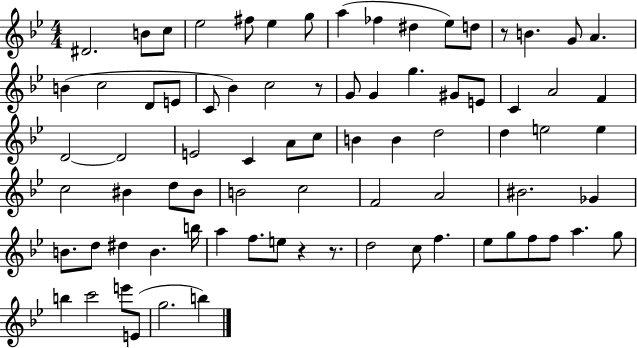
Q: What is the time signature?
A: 4/4